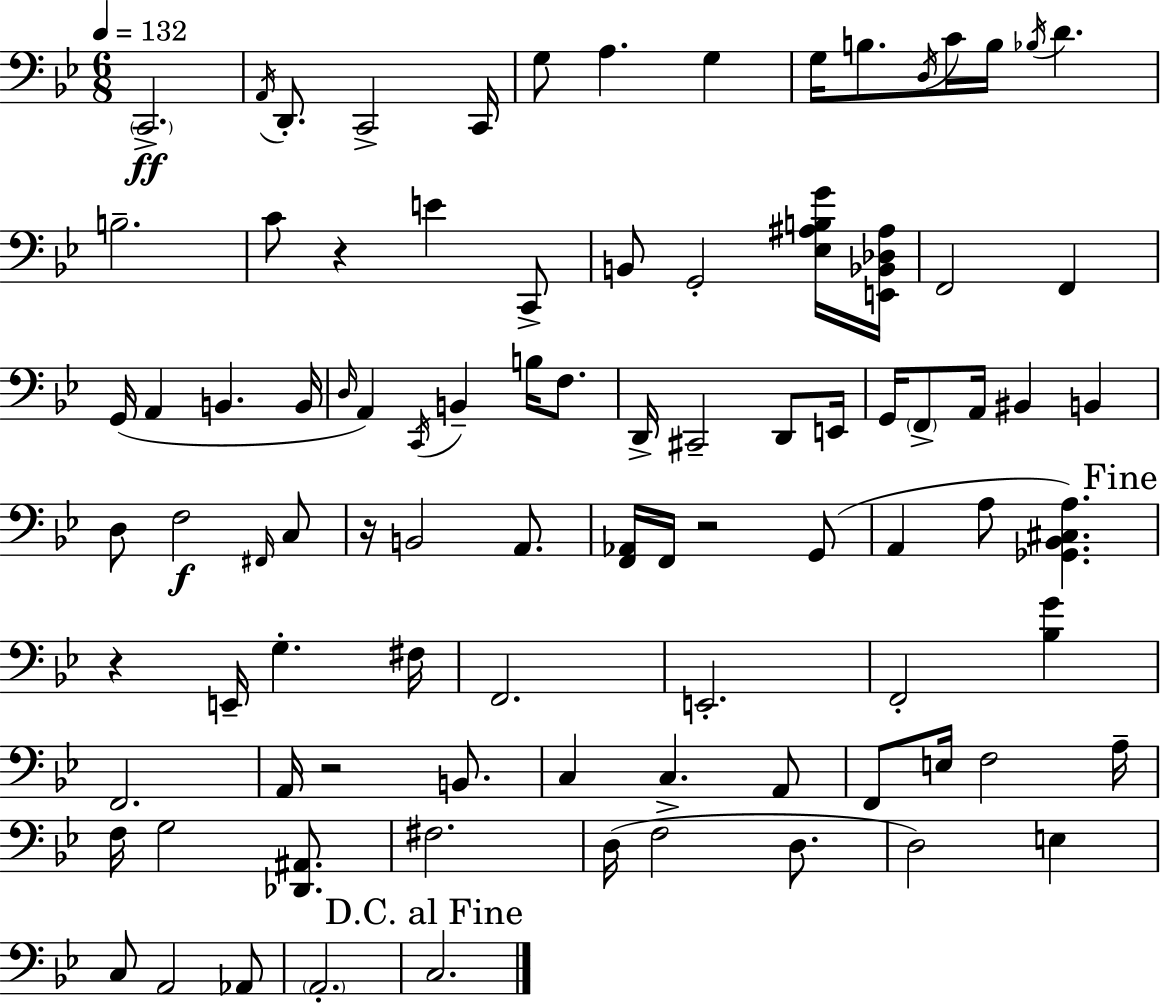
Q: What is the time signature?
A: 6/8